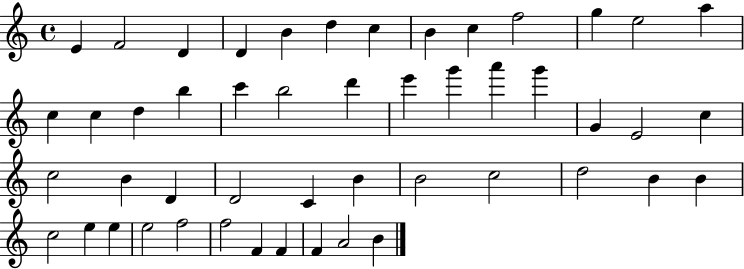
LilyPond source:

{
  \clef treble
  \time 4/4
  \defaultTimeSignature
  \key c \major
  e'4 f'2 d'4 | d'4 b'4 d''4 c''4 | b'4 c''4 f''2 | g''4 e''2 a''4 | \break c''4 c''4 d''4 b''4 | c'''4 b''2 d'''4 | e'''4 g'''4 a'''4 g'''4 | g'4 e'2 c''4 | \break c''2 b'4 d'4 | d'2 c'4 b'4 | b'2 c''2 | d''2 b'4 b'4 | \break c''2 e''4 e''4 | e''2 f''2 | f''2 f'4 f'4 | f'4 a'2 b'4 | \break \bar "|."
}